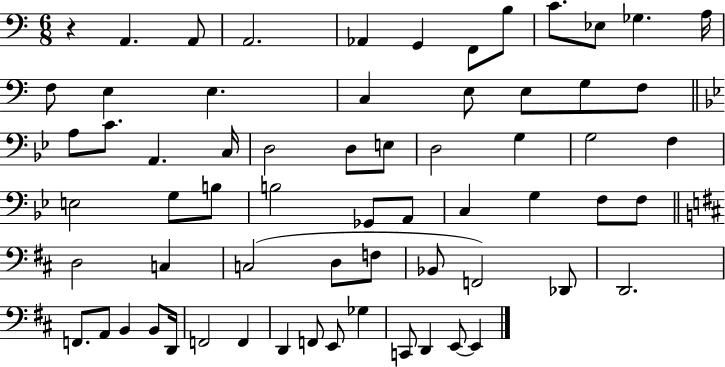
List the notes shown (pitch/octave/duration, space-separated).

R/q A2/q. A2/e A2/h. Ab2/q G2/q F2/e B3/e C4/e. Eb3/e Gb3/q. A3/s F3/e E3/q E3/q. C3/q E3/e E3/e G3/e F3/e A3/e C4/e. A2/q. C3/s D3/h D3/e E3/e D3/h G3/q G3/h F3/q E3/h G3/e B3/e B3/h Gb2/e A2/e C3/q G3/q F3/e F3/e D3/h C3/q C3/h D3/e F3/e Bb2/e F2/h Db2/e D2/h. F2/e. A2/e B2/q B2/e D2/s F2/h F2/q D2/q F2/e E2/e Gb3/q C2/e D2/q E2/e E2/q